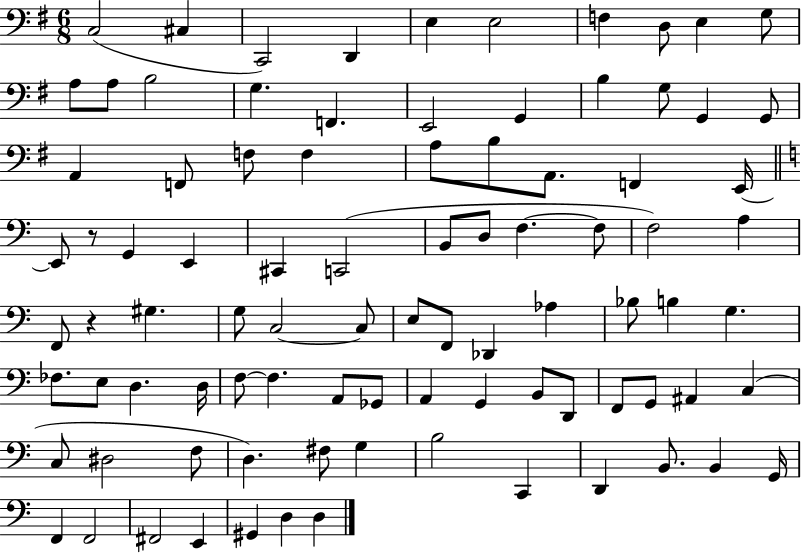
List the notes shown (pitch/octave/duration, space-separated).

C3/h C#3/q C2/h D2/q E3/q E3/h F3/q D3/e E3/q G3/e A3/e A3/e B3/h G3/q. F2/q. E2/h G2/q B3/q G3/e G2/q G2/e A2/q F2/e F3/e F3/q A3/e B3/e A2/e. F2/q E2/s E2/e R/e G2/q E2/q C#2/q C2/h B2/e D3/e F3/q. F3/e F3/h A3/q F2/e R/q G#3/q. G3/e C3/h C3/e E3/e F2/e Db2/q Ab3/q Bb3/e B3/q G3/q. Fb3/e. E3/e D3/q. D3/s F3/e F3/q. A2/e Gb2/e A2/q G2/q B2/e D2/e F2/e G2/e A#2/q C3/q C3/e D#3/h F3/e D3/q. F#3/e G3/q B3/h C2/q D2/q B2/e. B2/q G2/s F2/q F2/h F#2/h E2/q G#2/q D3/q D3/q